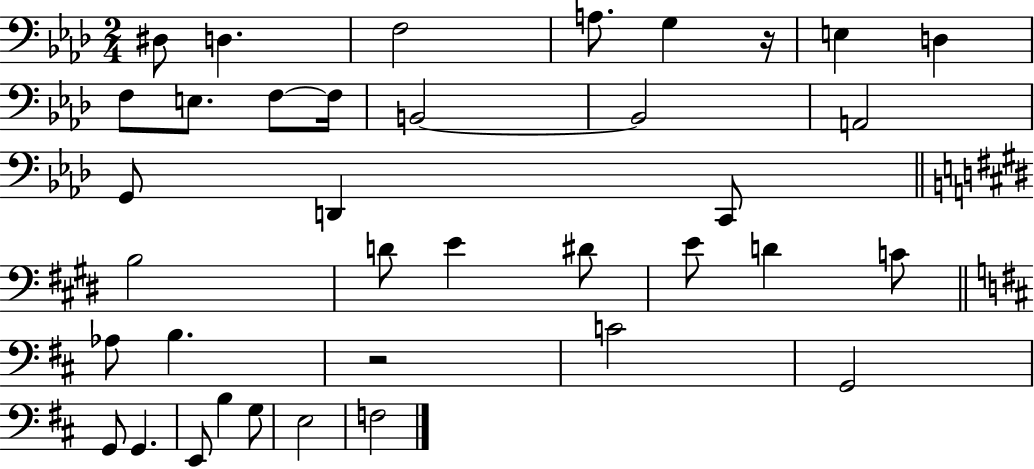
X:1
T:
M:2/4
L:1/8
K:Ab clef=bass
^D, =D,3 | F,4 | =A,3/2 G,2 z/2 | =E,2 =D,2 |
F, =E,3/2 F,- F,/2 | =B,,4- | =B,,4 | =A,,4 |
G,, =D,,2 C,, ||
K:E clef=bass
B,4 | =D E2 ^D | E =D2 =C ||
K:Bm clef=bass
_A, B,3 | z4 | =C4 | G,,4 |
G,, G,,3 | E,, B,2 G, | E,4 | =F,4 |]